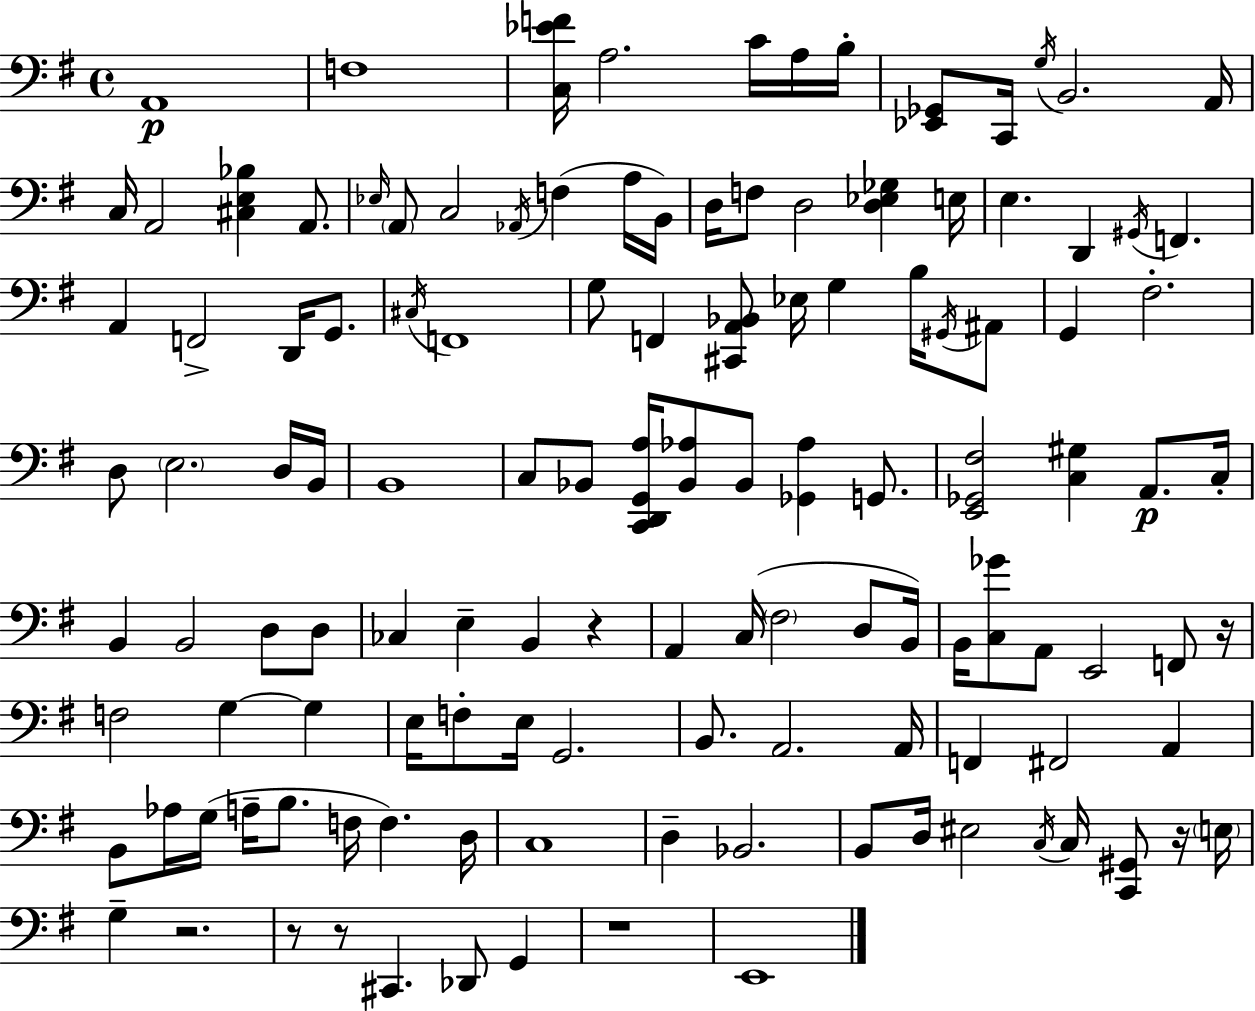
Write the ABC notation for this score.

X:1
T:
M:C
L:1/8
K:G clef=bass
!p!A,,8 | =F,8 | [C,_E=F]/2 A,6 C/2 A,/2 .B,/2 | [_E,,_G,,] C,,/2 {/=G,/2} B,,6 A,,/2 |
C,/2 A,,4 [^C,E,_B,]2 A,,3/2 | {_E,/2} A,, C,4 {/_A,,/2} (=F,2 =A,/2 B,,/2) | D,/2 =F, D,4 [D,_E,_G,]2 =E,/2 | E,3 D,,2 {/^G,,/2} =F,,3 |
A,,2 !accent!=F,,4 D,,/2 G,,3/2 | {/^C,/2} =F,,8 | G, =F,,2 [^C,,A,,_B,,] _E,/2 G,2 =B,/2 {/^G,,/2} ^A,, | G,,2 .F,6 |
D, E,6 D,/2 B,,/2 | B,,8 | C, _B,, [C,,D,,G,,A,]/2 [_B,,_A,] _B,, [_G,,_A,]2 =G,,3/2 | [E,,_G,,F,]4 [C,^G,]2 !p!A,,3/2 .C,/2 |
B,,2 B,,4 D, D, | _C,2 !tenuto!E,2 B,,2 z2 | A,,2 (C,/2 F,4 D, B,,/2) | B,,/2 [C,_G] A,, E,,4 =F,, z/2 |
=F,4 G,2- G,2 | E,/2 .=F, E,/2 G,,6 | B,,3/2 A,,6 A,,/2 | =F,,2 ^F,,4 A,,2 |
B,, _A,/2 (G,/2 !tenuto!=A,/2 B,3/2 =F,/2 =F,3) D,/2 | C,8 | !tenuto!D,2 _B,,6 | B,, D,/2 ^E,4 {/C,/2} C,/2 [C,,^G,,] z/2 =E,/2 |
!tenuto!G,2 z6 | z z ^C,,3 _D,, G,,2 | z8 | E,,8 |]